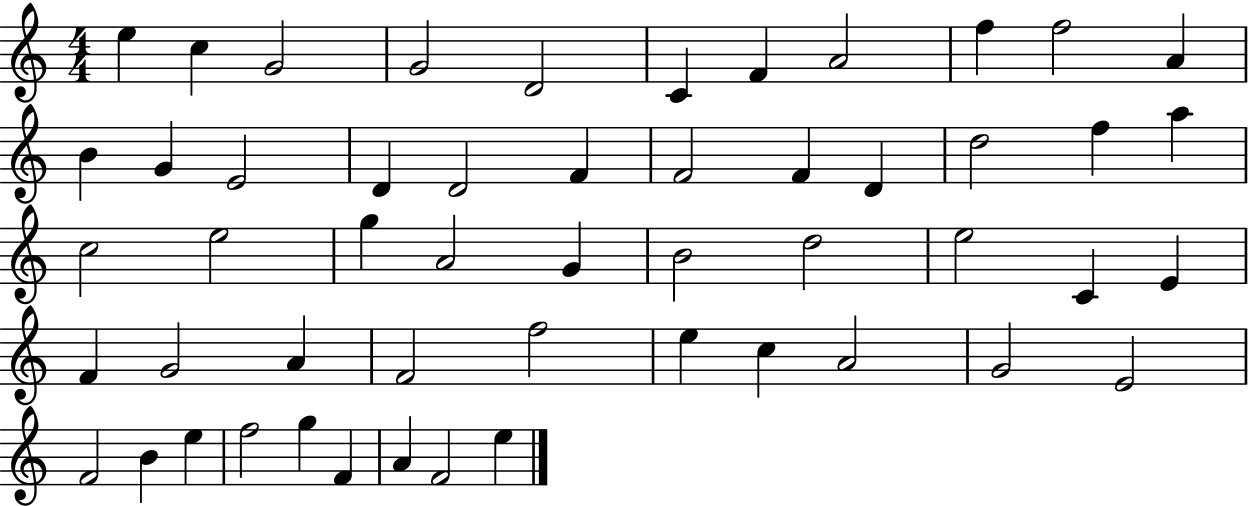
X:1
T:
M:4/4
L:1/8
K:C
e2 c2 G4 | G4 D4 | C2 F2 A4 | f2 f4 A2 |
B2 G2 E4 | D2 D4 F2 | F4 F2 D2 | d4 f2 a2 |
c4 e4 | g2 A4 G2 | B4 d4 | e4 C2 E2 |
F2 G4 A2 | F4 f4 | e2 c2 A4 | G4 E4 |
F4 B2 e2 | f4 g2 F2 | A2 F4 e2 |]